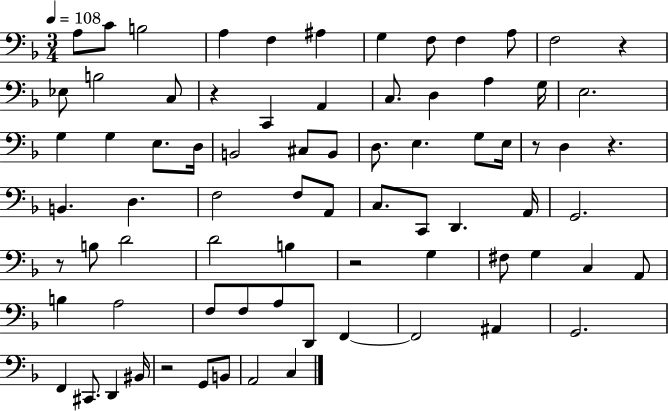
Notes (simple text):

A3/e C4/e B3/h A3/q F3/q A#3/q G3/q F3/e F3/q A3/e F3/h R/q Eb3/e B3/h C3/e R/q C2/q A2/q C3/e. D3/q A3/q G3/s E3/h. G3/q G3/q E3/e. D3/s B2/h C#3/e B2/e D3/e. E3/q. G3/e E3/s R/e D3/q R/q. B2/q. D3/q. F3/h F3/e A2/e C3/e. C2/e D2/q. A2/s G2/h. R/e B3/e D4/h D4/h B3/q R/h G3/q F#3/e G3/q C3/q A2/e B3/q A3/h F3/e F3/e A3/e D2/e F2/q F2/h A#2/q G2/h. F2/q C#2/e. D2/q B#2/s R/h G2/e B2/e A2/h C3/q